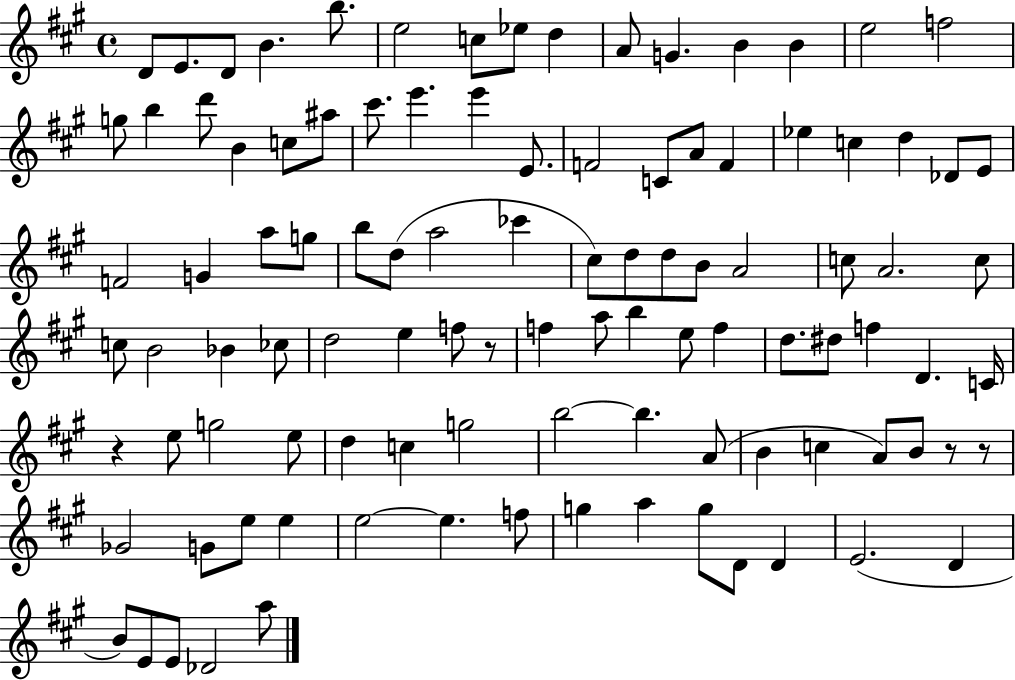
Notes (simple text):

D4/e E4/e. D4/e B4/q. B5/e. E5/h C5/e Eb5/e D5/q A4/e G4/q. B4/q B4/q E5/h F5/h G5/e B5/q D6/e B4/q C5/e A#5/e C#6/e. E6/q. E6/q E4/e. F4/h C4/e A4/e F4/q Eb5/q C5/q D5/q Db4/e E4/e F4/h G4/q A5/e G5/e B5/e D5/e A5/h Cb6/q C#5/e D5/e D5/e B4/e A4/h C5/e A4/h. C5/e C5/e B4/h Bb4/q Cb5/e D5/h E5/q F5/e R/e F5/q A5/e B5/q E5/e F5/q D5/e. D#5/e F5/q D4/q. C4/s R/q E5/e G5/h E5/e D5/q C5/q G5/h B5/h B5/q. A4/e B4/q C5/q A4/e B4/e R/e R/e Gb4/h G4/e E5/e E5/q E5/h E5/q. F5/e G5/q A5/q G5/e D4/e D4/q E4/h. D4/q B4/e E4/e E4/e Db4/h A5/e